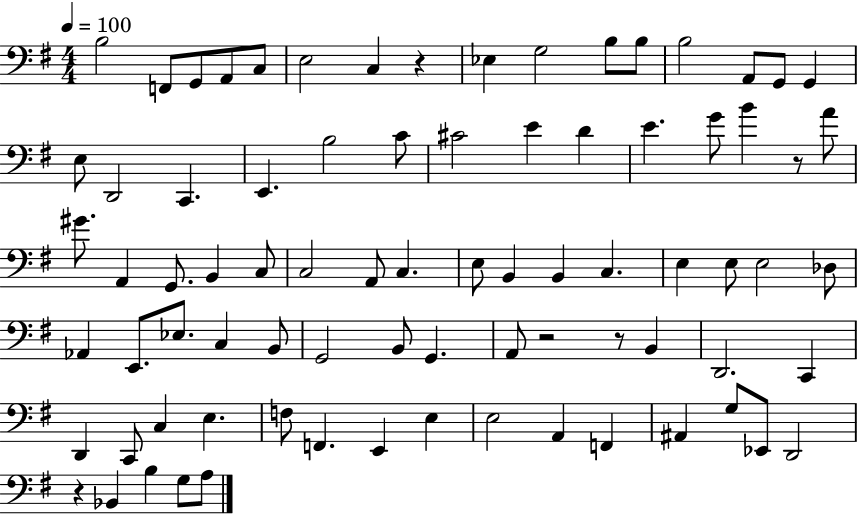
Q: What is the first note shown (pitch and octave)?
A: B3